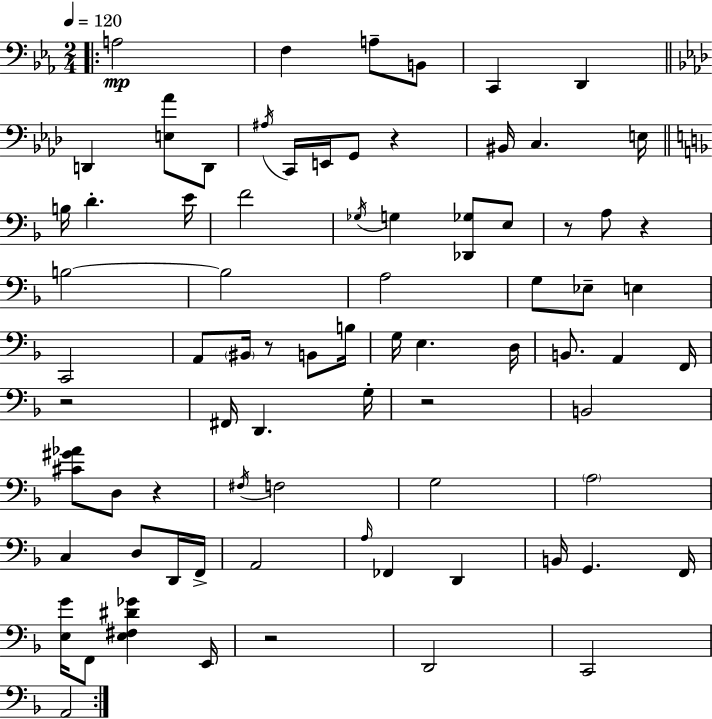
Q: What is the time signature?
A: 2/4